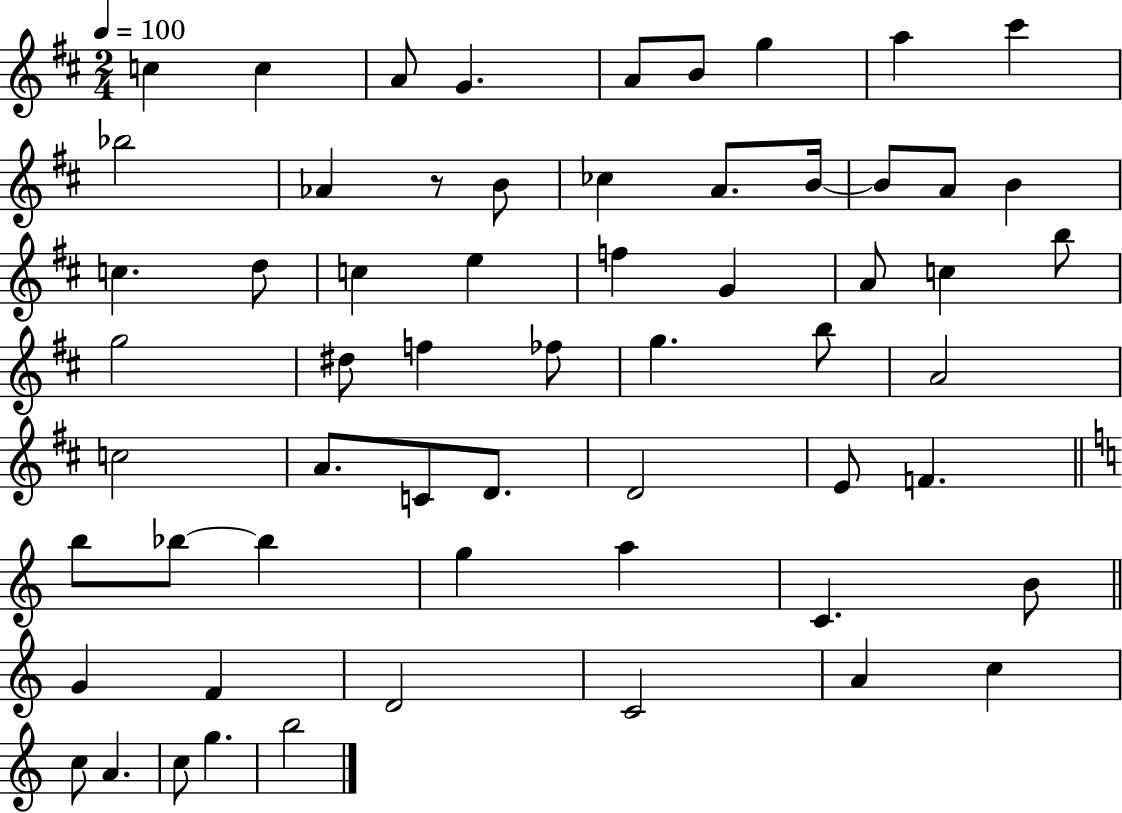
X:1
T:
M:2/4
L:1/8
Q:1/4=100
K:D
=c2 =c2 | A G3 | A B g2 | a2 c'2 |
_b4 | _A2 z B | _c2 A3/2 B/2- | B A B2 |
=c3 d | =c2 e2 | =f2 G2 | A =c2 b |
g4 | ^d =f2 _f | g3 b | A4 |
=c4 | A3/2 =C D3/2 | D4 | E =F3 ||
K:C
b _b- _b2 | g2 a2 | C3 B ||
K:Am
G2 F2 | D4 | C4 | A2 c2 |
c A3 | c g3 | b4 |]